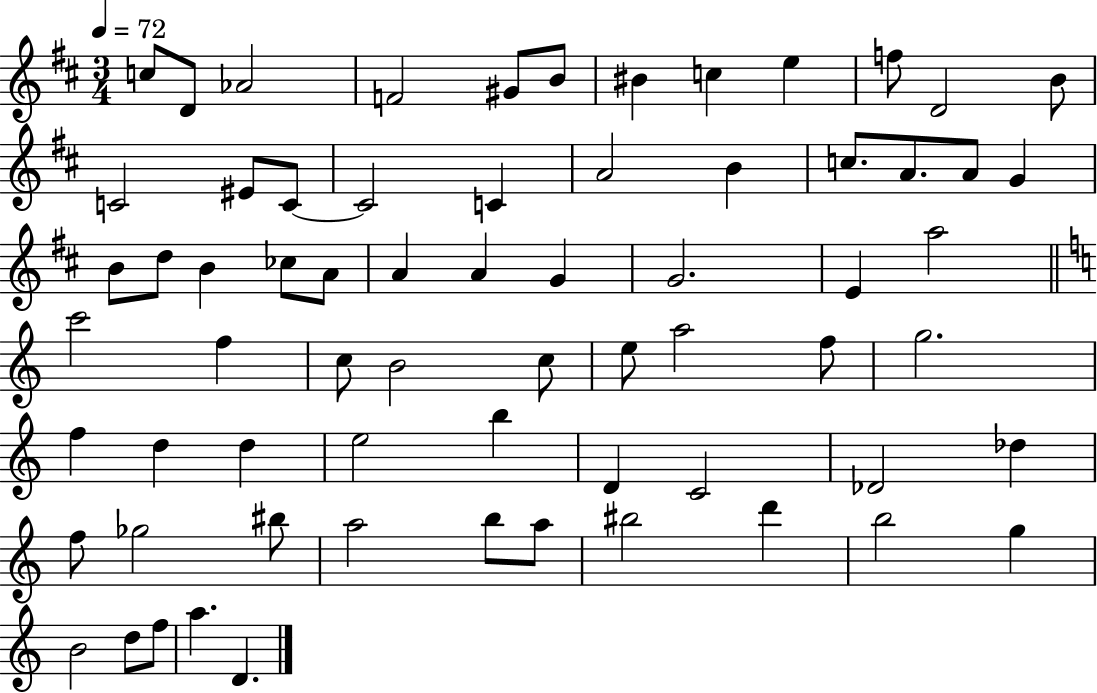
C5/e D4/e Ab4/h F4/h G#4/e B4/e B#4/q C5/q E5/q F5/e D4/h B4/e C4/h E#4/e C4/e C4/h C4/q A4/h B4/q C5/e. A4/e. A4/e G4/q B4/e D5/e B4/q Cb5/e A4/e A4/q A4/q G4/q G4/h. E4/q A5/h C6/h F5/q C5/e B4/h C5/e E5/e A5/h F5/e G5/h. F5/q D5/q D5/q E5/h B5/q D4/q C4/h Db4/h Db5/q F5/e Gb5/h B#5/e A5/h B5/e A5/e B#5/h D6/q B5/h G5/q B4/h D5/e F5/e A5/q. D4/q.